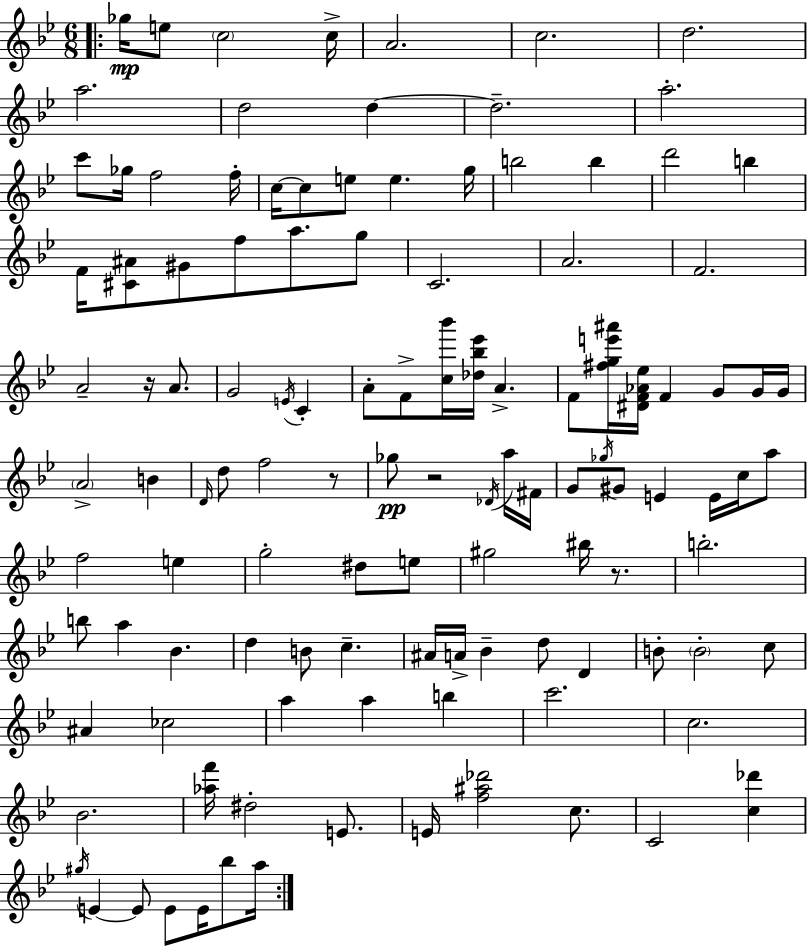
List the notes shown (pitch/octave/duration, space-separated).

Gb5/s E5/e C5/h C5/s A4/h. C5/h. D5/h. A5/h. D5/h D5/q D5/h. A5/h. C6/e Gb5/s F5/h F5/s C5/s C5/e E5/e E5/q. G5/s B5/h B5/q D6/h B5/q F4/s [C#4,A#4]/e G#4/e F5/e A5/e. G5/e C4/h. A4/h. F4/h. A4/h R/s A4/e. G4/h {E4/s} C4/q A4/e F4/e [C5,Bb6]/s [Db5,Bb5,Eb6]/s A4/q. F4/e [F#5,G5,E6,A#6]/s [D#4,F4,Ab4,Eb5]/s F4/q G4/e G4/s G4/s A4/h B4/q {D4/s} D5/e F5/h R/e Gb5/e R/h {Db4/s} A5/s F#4/s G4/e {Gb5/s} G#4/e E4/q E4/s C5/s A5/e F5/h E5/q G5/h D#5/e E5/e G#5/h B#5/s R/e. B5/h. B5/e A5/q Bb4/q. D5/q B4/e C5/q. A#4/s A4/s Bb4/q D5/e D4/q B4/e B4/h C5/e A#4/q Cb5/h A5/q A5/q B5/q C6/h. C5/h. Bb4/h. [Ab5,F6]/s D#5/h E4/e. E4/s [F5,A#5,Db6]/h C5/e. C4/h [C5,Db6]/q {G#5/s} E4/q E4/e E4/e E4/s Bb5/e A5/s